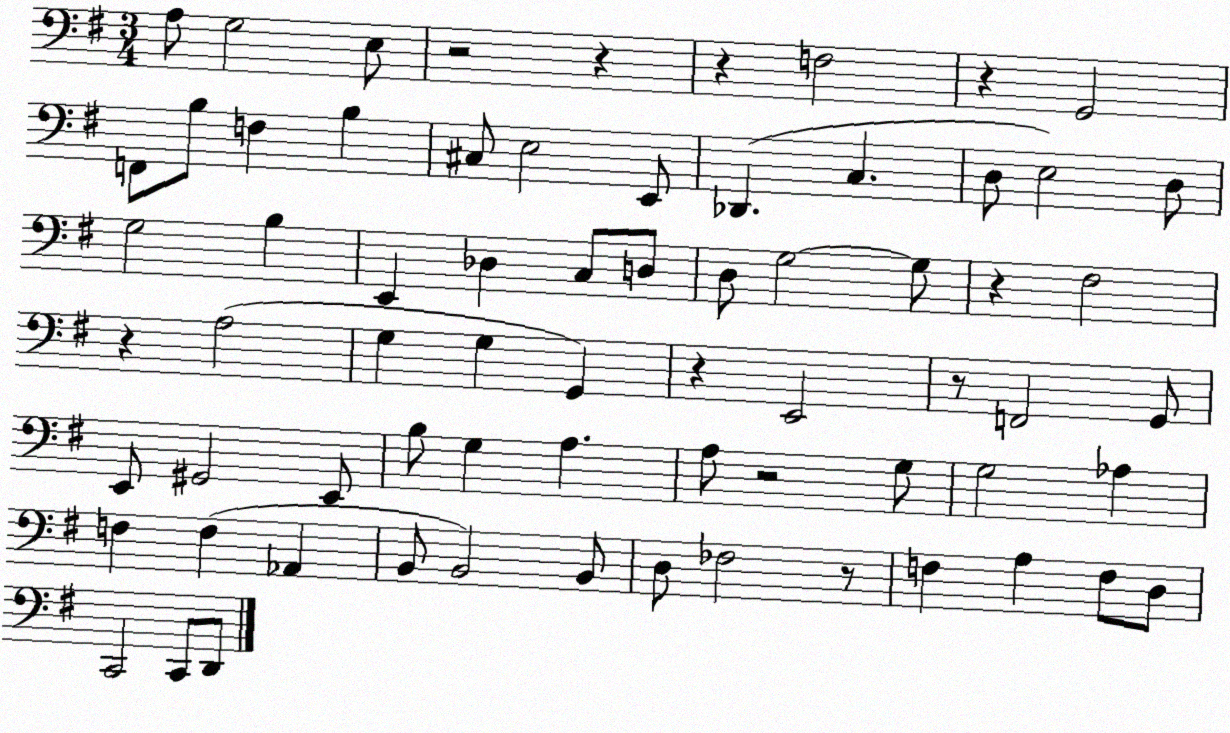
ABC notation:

X:1
T:
M:3/4
L:1/8
K:G clef=bass
A, G,4 E, | z4 z2 | z2 =F,4 | z2 G,,4 |
=F,, B, =F,2 B,2 | ^C, E,4 E,, | (_D,,3 C,3 | D, E,4) D, |
G,4 B,2 | E,,2 _D,2 C, =D, | D, G,4- G, | z2 F,4 |
z2 (A,4 | G,2 G,2 G,,2) | z2 E,,4 | z =F,,4 G,, |
E,, ^G,,4 E,, | B, G,2 A,3 | A, z4 G, | G,4 _A,2 |
=F,2 (=F,2 _A,,2 | B,, B,,4) B,, | D, _F,4 z | =F,2 A,2 =F, D, |
C,,4 C,, D,, |]